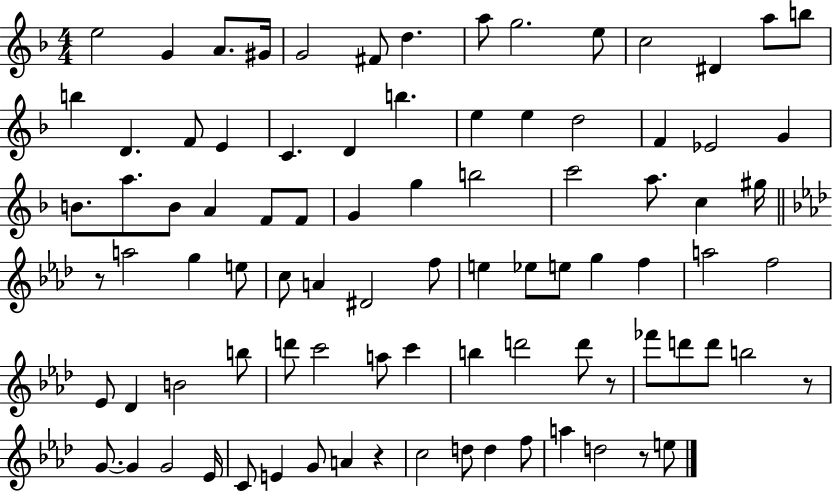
X:1
T:
M:4/4
L:1/8
K:F
e4 G2 A3/2 ^G/2 | G4 ^F d3 | a g6 e | c4 ^D2 a =b |
=b2 D3 F E2 | C3 D2 =b3 | e2 e2 d4 | F2 _E4 G2 |
=B3/2 a3/2 =B A2 F F | G2 g2 =b4 | c'4 a3/2 c2 ^g/2 ||
K:Ab
z =a4 g2 =e | c =A2 ^D4 f | =e2 _e =e g2 f2 | =a4 f4 |
E D2 =B4 =b | =d' c'4 =a c'2 | =b2 =d'4 =d' z | _f' =d' =d' =b4 z |
G3/2- G2 G4 E/2 | C =E2 G =A2 z2 | c4 =d =d2 f | =a2 =d4 z =e |]